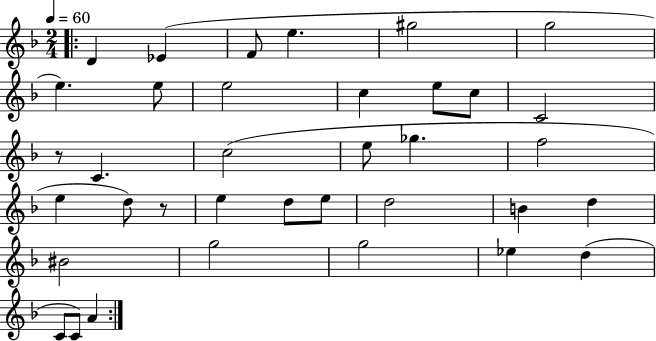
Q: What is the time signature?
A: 2/4